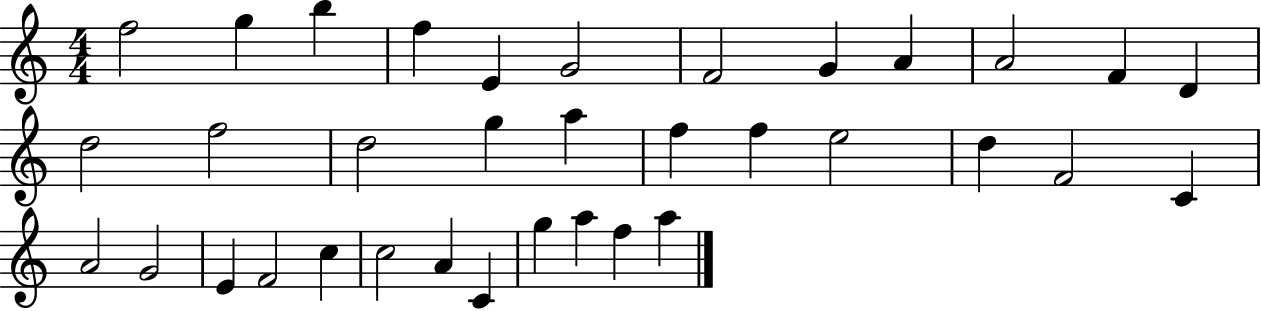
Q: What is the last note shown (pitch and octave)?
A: A5